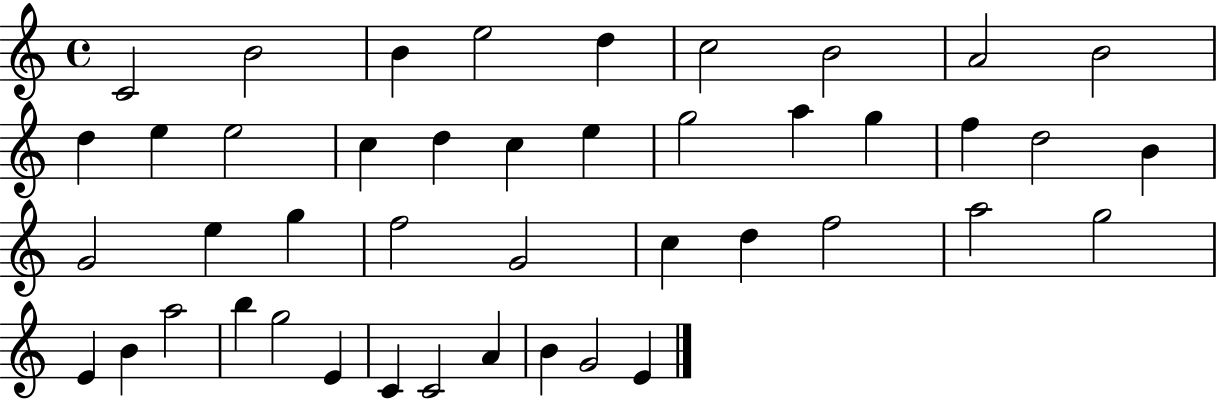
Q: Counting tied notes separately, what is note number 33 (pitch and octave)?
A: E4